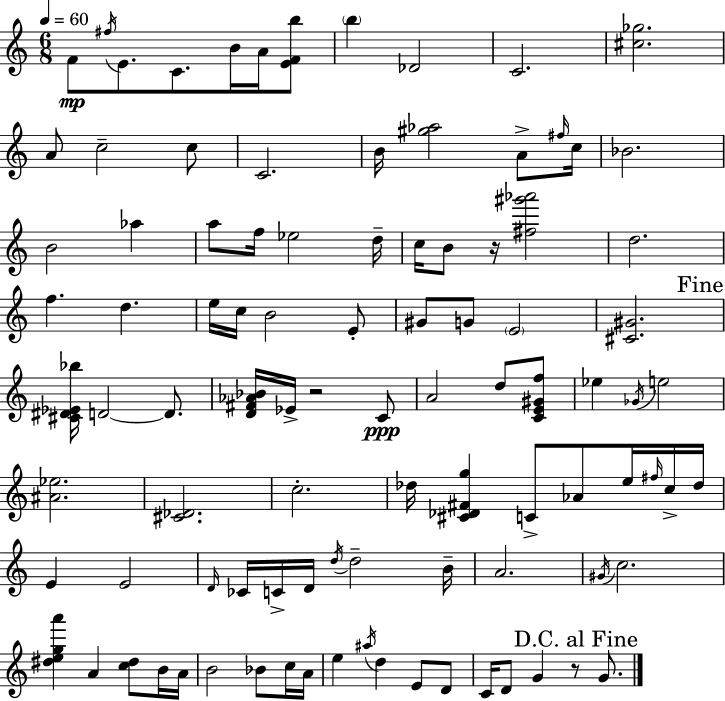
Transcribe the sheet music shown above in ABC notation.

X:1
T:
M:6/8
L:1/8
Q:1/4=60
K:Am
!mp!F {/^f/2} E3/2 C3/2 B/2 A/2 [E=Fb] | b2 _D4 | C6 | [^c_g]6 |
A !tenuto!c4 c | C6 | B/2 [^g_a]4 !accent!=A {^f/2} c/2 | _B6 |
B4 _a2 | a f/2 _e4 !tenuto!d/2 | c/2 B z/2 [^f^g'_a']4 | d6 |
f3 d3 | e/2 c/2 B4 .E | ^G =G E4 | [^C^G]6 "^Fine"|
[^C^D_E_b]/2 =D4- =D3/2 | [D^F_A_B]/2 !accent!_E/2 z4 !ppp!C | A4 d [CE^Gf] | _e2 {/_G/2} =e4 |
[^A_e]6 | [^C_D]6 | .c6 | _d/2 [^C_D^Fg]2 !accent!=C _A e/2 {^f/2} !accent!=c/2 _d/2 |
E2 E4 | {D/2} _C/2 !accent!=C/2 D/2 {/d/2} !tenuto!d4 !tenuto!B/2 | A6 | {/^G/2} c6 |
[^dega']2 A2 [c^d] B/2 A/2 | B4 _B c/2 A/2 | e2 {/^a/2} d2 E D | C/2 D G2 z G3/2 "^D.C. al Fine"|]